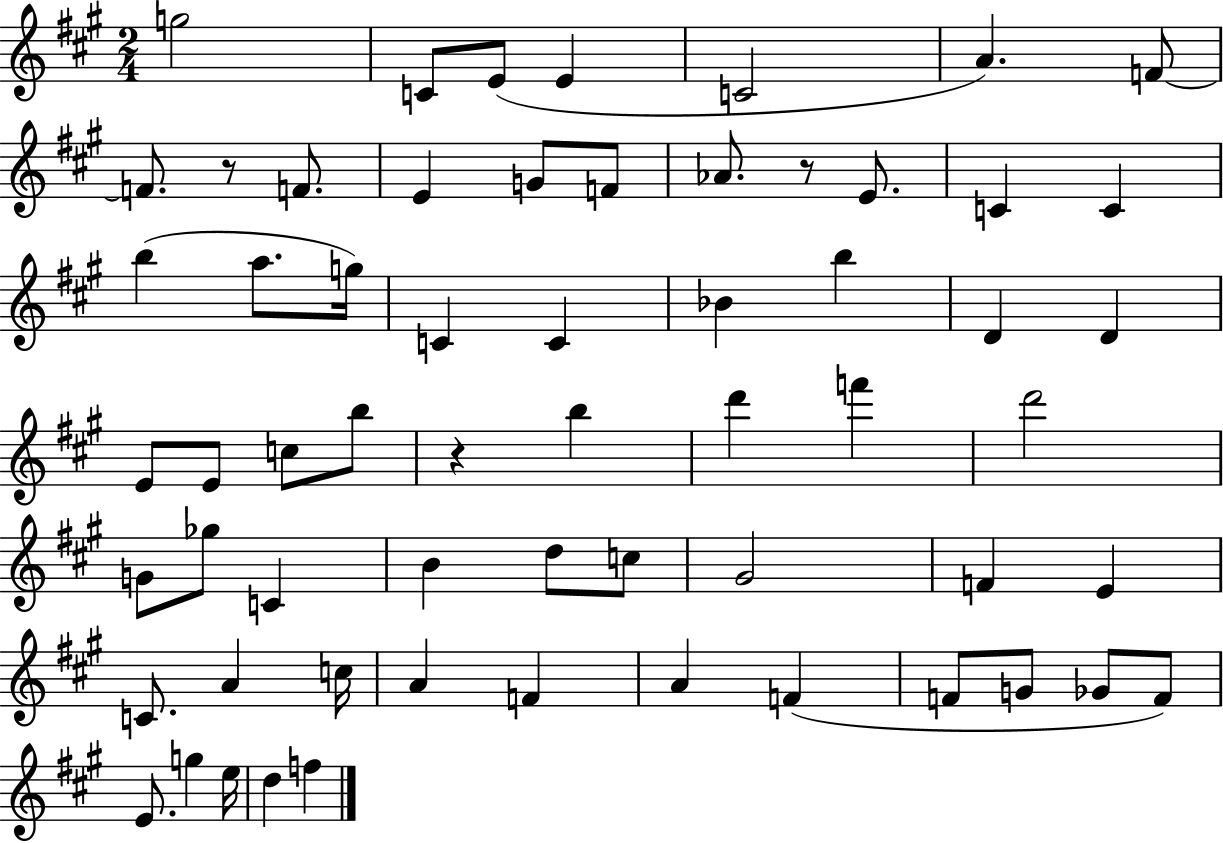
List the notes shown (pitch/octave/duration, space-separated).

G5/h C4/e E4/e E4/q C4/h A4/q. F4/e F4/e. R/e F4/e. E4/q G4/e F4/e Ab4/e. R/e E4/e. C4/q C4/q B5/q A5/e. G5/s C4/q C4/q Bb4/q B5/q D4/q D4/q E4/e E4/e C5/e B5/e R/q B5/q D6/q F6/q D6/h G4/e Gb5/e C4/q B4/q D5/e C5/e G#4/h F4/q E4/q C4/e. A4/q C5/s A4/q F4/q A4/q F4/q F4/e G4/e Gb4/e F4/e E4/e. G5/q E5/s D5/q F5/q